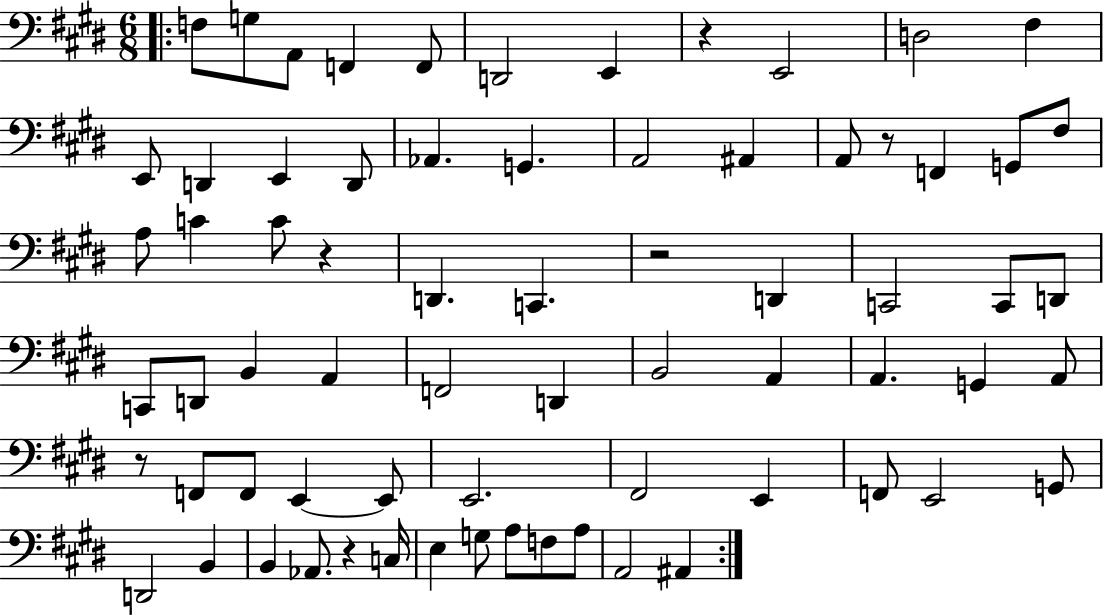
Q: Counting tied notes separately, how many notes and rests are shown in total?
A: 70